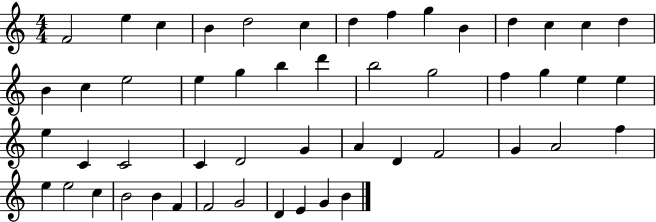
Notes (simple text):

F4/h E5/q C5/q B4/q D5/h C5/q D5/q F5/q G5/q B4/q D5/q C5/q C5/q D5/q B4/q C5/q E5/h E5/q G5/q B5/q D6/q B5/h G5/h F5/q G5/q E5/q E5/q E5/q C4/q C4/h C4/q D4/h G4/q A4/q D4/q F4/h G4/q A4/h F5/q E5/q E5/h C5/q B4/h B4/q F4/q F4/h G4/h D4/q E4/q G4/q B4/q